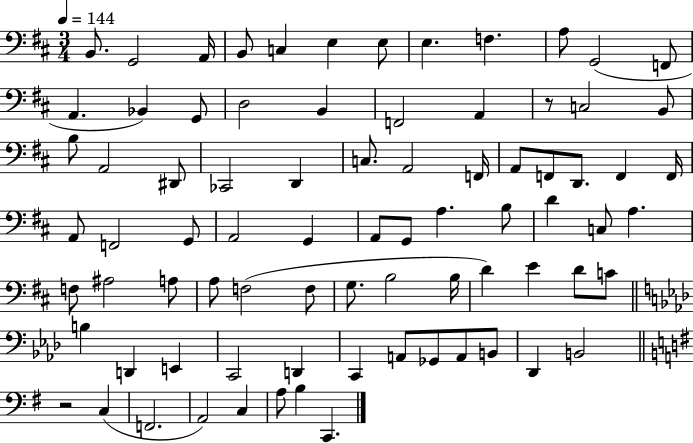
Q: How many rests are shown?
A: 2